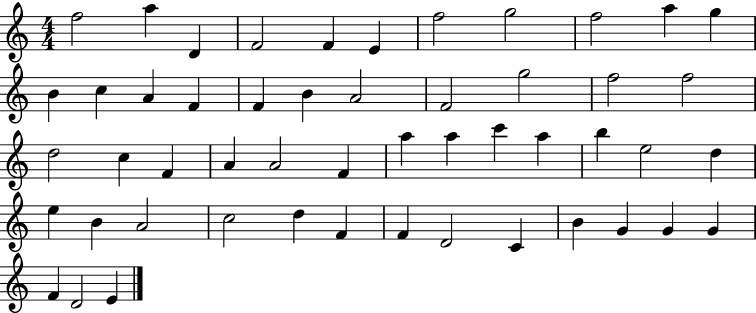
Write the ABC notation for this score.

X:1
T:
M:4/4
L:1/8
K:C
f4 a2 D2 | F4 F2 E2 | f4 g4 | f4 a2 g2 |
B2 c2 A2 F2 | F2 B2 A4 | F4 g4 | f4 f4 |
d4 c2 F2 | A2 A4 F2 | a2 a2 c'2 a2 | b2 e4 d2 |
e2 B2 A4 | c4 d2 F2 | F2 D4 C2 | B2 G2 G2 G2 |
F2 D4 E2 |]